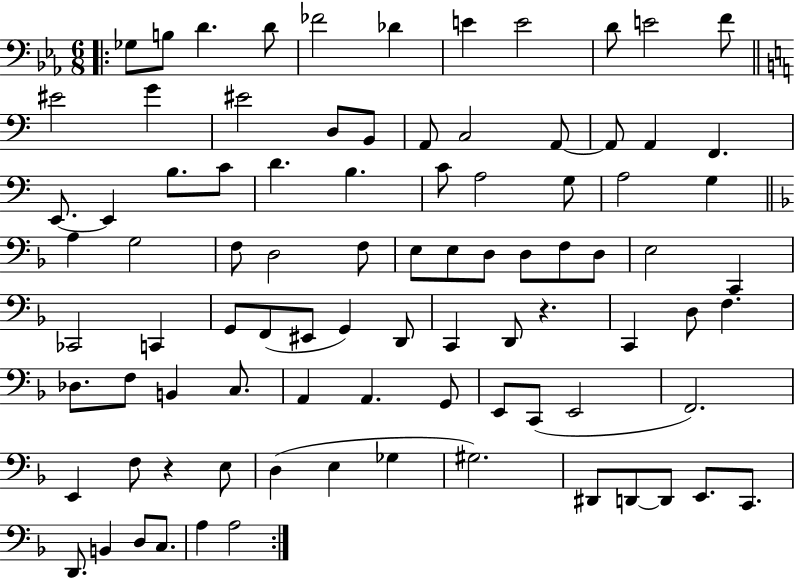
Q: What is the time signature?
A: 6/8